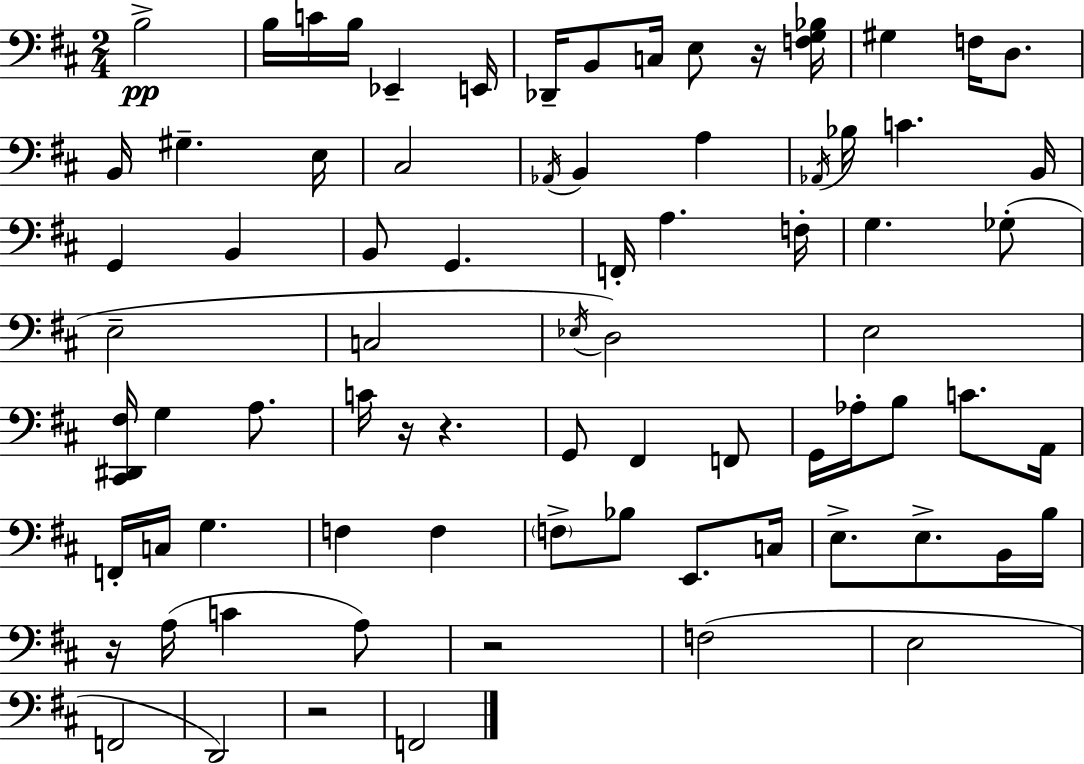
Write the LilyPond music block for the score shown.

{
  \clef bass
  \numericTimeSignature
  \time 2/4
  \key d \major
  b2->\pp | b16 c'16 b16 ees,4-- e,16 | des,16-- b,8 c16 e8 r16 <f g bes>16 | gis4 f16 d8. | \break b,16 gis4.-- e16 | cis2 | \acciaccatura { aes,16 } b,4 a4 | \acciaccatura { aes,16 } bes16 c'4. b,16 | \break g,4 b,4 | b,8 g,4. | f,16-. a4. f16-. | g4. ges8-.( | \break e2-- | c2 | \acciaccatura { ees16 }) d2 | e2 | \break <cis, dis, fis>16 g4 a8. | c'16 r16 r4. | g,8 fis,4 f,8 | g,16 aes16-. b8 c'8. a,16 | \break f,16-. c16 g4. | f4 f4 | \parenthesize f8-> bes8 e,8. c16 | e8.-> e8.-> b,16 b16 | \break r16 a16( c'4 a8) | r2 | f2( | e2 | \break f,2 | d,2) | r2 | f,2 | \break \bar "|."
}